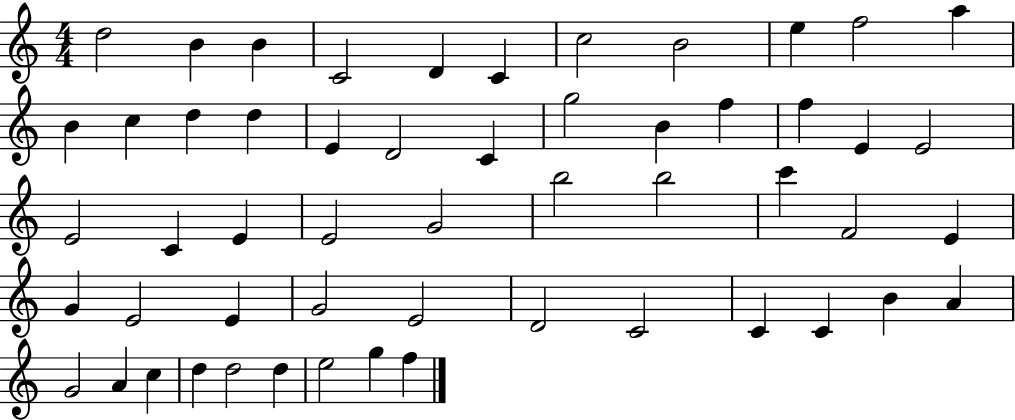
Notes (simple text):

D5/h B4/q B4/q C4/h D4/q C4/q C5/h B4/h E5/q F5/h A5/q B4/q C5/q D5/q D5/q E4/q D4/h C4/q G5/h B4/q F5/q F5/q E4/q E4/h E4/h C4/q E4/q E4/h G4/h B5/h B5/h C6/q F4/h E4/q G4/q E4/h E4/q G4/h E4/h D4/h C4/h C4/q C4/q B4/q A4/q G4/h A4/q C5/q D5/q D5/h D5/q E5/h G5/q F5/q